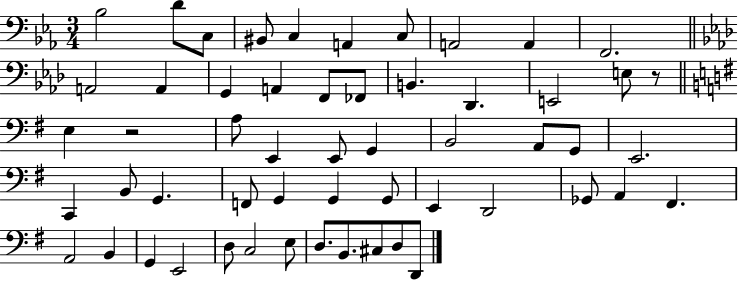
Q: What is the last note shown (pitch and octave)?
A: D2